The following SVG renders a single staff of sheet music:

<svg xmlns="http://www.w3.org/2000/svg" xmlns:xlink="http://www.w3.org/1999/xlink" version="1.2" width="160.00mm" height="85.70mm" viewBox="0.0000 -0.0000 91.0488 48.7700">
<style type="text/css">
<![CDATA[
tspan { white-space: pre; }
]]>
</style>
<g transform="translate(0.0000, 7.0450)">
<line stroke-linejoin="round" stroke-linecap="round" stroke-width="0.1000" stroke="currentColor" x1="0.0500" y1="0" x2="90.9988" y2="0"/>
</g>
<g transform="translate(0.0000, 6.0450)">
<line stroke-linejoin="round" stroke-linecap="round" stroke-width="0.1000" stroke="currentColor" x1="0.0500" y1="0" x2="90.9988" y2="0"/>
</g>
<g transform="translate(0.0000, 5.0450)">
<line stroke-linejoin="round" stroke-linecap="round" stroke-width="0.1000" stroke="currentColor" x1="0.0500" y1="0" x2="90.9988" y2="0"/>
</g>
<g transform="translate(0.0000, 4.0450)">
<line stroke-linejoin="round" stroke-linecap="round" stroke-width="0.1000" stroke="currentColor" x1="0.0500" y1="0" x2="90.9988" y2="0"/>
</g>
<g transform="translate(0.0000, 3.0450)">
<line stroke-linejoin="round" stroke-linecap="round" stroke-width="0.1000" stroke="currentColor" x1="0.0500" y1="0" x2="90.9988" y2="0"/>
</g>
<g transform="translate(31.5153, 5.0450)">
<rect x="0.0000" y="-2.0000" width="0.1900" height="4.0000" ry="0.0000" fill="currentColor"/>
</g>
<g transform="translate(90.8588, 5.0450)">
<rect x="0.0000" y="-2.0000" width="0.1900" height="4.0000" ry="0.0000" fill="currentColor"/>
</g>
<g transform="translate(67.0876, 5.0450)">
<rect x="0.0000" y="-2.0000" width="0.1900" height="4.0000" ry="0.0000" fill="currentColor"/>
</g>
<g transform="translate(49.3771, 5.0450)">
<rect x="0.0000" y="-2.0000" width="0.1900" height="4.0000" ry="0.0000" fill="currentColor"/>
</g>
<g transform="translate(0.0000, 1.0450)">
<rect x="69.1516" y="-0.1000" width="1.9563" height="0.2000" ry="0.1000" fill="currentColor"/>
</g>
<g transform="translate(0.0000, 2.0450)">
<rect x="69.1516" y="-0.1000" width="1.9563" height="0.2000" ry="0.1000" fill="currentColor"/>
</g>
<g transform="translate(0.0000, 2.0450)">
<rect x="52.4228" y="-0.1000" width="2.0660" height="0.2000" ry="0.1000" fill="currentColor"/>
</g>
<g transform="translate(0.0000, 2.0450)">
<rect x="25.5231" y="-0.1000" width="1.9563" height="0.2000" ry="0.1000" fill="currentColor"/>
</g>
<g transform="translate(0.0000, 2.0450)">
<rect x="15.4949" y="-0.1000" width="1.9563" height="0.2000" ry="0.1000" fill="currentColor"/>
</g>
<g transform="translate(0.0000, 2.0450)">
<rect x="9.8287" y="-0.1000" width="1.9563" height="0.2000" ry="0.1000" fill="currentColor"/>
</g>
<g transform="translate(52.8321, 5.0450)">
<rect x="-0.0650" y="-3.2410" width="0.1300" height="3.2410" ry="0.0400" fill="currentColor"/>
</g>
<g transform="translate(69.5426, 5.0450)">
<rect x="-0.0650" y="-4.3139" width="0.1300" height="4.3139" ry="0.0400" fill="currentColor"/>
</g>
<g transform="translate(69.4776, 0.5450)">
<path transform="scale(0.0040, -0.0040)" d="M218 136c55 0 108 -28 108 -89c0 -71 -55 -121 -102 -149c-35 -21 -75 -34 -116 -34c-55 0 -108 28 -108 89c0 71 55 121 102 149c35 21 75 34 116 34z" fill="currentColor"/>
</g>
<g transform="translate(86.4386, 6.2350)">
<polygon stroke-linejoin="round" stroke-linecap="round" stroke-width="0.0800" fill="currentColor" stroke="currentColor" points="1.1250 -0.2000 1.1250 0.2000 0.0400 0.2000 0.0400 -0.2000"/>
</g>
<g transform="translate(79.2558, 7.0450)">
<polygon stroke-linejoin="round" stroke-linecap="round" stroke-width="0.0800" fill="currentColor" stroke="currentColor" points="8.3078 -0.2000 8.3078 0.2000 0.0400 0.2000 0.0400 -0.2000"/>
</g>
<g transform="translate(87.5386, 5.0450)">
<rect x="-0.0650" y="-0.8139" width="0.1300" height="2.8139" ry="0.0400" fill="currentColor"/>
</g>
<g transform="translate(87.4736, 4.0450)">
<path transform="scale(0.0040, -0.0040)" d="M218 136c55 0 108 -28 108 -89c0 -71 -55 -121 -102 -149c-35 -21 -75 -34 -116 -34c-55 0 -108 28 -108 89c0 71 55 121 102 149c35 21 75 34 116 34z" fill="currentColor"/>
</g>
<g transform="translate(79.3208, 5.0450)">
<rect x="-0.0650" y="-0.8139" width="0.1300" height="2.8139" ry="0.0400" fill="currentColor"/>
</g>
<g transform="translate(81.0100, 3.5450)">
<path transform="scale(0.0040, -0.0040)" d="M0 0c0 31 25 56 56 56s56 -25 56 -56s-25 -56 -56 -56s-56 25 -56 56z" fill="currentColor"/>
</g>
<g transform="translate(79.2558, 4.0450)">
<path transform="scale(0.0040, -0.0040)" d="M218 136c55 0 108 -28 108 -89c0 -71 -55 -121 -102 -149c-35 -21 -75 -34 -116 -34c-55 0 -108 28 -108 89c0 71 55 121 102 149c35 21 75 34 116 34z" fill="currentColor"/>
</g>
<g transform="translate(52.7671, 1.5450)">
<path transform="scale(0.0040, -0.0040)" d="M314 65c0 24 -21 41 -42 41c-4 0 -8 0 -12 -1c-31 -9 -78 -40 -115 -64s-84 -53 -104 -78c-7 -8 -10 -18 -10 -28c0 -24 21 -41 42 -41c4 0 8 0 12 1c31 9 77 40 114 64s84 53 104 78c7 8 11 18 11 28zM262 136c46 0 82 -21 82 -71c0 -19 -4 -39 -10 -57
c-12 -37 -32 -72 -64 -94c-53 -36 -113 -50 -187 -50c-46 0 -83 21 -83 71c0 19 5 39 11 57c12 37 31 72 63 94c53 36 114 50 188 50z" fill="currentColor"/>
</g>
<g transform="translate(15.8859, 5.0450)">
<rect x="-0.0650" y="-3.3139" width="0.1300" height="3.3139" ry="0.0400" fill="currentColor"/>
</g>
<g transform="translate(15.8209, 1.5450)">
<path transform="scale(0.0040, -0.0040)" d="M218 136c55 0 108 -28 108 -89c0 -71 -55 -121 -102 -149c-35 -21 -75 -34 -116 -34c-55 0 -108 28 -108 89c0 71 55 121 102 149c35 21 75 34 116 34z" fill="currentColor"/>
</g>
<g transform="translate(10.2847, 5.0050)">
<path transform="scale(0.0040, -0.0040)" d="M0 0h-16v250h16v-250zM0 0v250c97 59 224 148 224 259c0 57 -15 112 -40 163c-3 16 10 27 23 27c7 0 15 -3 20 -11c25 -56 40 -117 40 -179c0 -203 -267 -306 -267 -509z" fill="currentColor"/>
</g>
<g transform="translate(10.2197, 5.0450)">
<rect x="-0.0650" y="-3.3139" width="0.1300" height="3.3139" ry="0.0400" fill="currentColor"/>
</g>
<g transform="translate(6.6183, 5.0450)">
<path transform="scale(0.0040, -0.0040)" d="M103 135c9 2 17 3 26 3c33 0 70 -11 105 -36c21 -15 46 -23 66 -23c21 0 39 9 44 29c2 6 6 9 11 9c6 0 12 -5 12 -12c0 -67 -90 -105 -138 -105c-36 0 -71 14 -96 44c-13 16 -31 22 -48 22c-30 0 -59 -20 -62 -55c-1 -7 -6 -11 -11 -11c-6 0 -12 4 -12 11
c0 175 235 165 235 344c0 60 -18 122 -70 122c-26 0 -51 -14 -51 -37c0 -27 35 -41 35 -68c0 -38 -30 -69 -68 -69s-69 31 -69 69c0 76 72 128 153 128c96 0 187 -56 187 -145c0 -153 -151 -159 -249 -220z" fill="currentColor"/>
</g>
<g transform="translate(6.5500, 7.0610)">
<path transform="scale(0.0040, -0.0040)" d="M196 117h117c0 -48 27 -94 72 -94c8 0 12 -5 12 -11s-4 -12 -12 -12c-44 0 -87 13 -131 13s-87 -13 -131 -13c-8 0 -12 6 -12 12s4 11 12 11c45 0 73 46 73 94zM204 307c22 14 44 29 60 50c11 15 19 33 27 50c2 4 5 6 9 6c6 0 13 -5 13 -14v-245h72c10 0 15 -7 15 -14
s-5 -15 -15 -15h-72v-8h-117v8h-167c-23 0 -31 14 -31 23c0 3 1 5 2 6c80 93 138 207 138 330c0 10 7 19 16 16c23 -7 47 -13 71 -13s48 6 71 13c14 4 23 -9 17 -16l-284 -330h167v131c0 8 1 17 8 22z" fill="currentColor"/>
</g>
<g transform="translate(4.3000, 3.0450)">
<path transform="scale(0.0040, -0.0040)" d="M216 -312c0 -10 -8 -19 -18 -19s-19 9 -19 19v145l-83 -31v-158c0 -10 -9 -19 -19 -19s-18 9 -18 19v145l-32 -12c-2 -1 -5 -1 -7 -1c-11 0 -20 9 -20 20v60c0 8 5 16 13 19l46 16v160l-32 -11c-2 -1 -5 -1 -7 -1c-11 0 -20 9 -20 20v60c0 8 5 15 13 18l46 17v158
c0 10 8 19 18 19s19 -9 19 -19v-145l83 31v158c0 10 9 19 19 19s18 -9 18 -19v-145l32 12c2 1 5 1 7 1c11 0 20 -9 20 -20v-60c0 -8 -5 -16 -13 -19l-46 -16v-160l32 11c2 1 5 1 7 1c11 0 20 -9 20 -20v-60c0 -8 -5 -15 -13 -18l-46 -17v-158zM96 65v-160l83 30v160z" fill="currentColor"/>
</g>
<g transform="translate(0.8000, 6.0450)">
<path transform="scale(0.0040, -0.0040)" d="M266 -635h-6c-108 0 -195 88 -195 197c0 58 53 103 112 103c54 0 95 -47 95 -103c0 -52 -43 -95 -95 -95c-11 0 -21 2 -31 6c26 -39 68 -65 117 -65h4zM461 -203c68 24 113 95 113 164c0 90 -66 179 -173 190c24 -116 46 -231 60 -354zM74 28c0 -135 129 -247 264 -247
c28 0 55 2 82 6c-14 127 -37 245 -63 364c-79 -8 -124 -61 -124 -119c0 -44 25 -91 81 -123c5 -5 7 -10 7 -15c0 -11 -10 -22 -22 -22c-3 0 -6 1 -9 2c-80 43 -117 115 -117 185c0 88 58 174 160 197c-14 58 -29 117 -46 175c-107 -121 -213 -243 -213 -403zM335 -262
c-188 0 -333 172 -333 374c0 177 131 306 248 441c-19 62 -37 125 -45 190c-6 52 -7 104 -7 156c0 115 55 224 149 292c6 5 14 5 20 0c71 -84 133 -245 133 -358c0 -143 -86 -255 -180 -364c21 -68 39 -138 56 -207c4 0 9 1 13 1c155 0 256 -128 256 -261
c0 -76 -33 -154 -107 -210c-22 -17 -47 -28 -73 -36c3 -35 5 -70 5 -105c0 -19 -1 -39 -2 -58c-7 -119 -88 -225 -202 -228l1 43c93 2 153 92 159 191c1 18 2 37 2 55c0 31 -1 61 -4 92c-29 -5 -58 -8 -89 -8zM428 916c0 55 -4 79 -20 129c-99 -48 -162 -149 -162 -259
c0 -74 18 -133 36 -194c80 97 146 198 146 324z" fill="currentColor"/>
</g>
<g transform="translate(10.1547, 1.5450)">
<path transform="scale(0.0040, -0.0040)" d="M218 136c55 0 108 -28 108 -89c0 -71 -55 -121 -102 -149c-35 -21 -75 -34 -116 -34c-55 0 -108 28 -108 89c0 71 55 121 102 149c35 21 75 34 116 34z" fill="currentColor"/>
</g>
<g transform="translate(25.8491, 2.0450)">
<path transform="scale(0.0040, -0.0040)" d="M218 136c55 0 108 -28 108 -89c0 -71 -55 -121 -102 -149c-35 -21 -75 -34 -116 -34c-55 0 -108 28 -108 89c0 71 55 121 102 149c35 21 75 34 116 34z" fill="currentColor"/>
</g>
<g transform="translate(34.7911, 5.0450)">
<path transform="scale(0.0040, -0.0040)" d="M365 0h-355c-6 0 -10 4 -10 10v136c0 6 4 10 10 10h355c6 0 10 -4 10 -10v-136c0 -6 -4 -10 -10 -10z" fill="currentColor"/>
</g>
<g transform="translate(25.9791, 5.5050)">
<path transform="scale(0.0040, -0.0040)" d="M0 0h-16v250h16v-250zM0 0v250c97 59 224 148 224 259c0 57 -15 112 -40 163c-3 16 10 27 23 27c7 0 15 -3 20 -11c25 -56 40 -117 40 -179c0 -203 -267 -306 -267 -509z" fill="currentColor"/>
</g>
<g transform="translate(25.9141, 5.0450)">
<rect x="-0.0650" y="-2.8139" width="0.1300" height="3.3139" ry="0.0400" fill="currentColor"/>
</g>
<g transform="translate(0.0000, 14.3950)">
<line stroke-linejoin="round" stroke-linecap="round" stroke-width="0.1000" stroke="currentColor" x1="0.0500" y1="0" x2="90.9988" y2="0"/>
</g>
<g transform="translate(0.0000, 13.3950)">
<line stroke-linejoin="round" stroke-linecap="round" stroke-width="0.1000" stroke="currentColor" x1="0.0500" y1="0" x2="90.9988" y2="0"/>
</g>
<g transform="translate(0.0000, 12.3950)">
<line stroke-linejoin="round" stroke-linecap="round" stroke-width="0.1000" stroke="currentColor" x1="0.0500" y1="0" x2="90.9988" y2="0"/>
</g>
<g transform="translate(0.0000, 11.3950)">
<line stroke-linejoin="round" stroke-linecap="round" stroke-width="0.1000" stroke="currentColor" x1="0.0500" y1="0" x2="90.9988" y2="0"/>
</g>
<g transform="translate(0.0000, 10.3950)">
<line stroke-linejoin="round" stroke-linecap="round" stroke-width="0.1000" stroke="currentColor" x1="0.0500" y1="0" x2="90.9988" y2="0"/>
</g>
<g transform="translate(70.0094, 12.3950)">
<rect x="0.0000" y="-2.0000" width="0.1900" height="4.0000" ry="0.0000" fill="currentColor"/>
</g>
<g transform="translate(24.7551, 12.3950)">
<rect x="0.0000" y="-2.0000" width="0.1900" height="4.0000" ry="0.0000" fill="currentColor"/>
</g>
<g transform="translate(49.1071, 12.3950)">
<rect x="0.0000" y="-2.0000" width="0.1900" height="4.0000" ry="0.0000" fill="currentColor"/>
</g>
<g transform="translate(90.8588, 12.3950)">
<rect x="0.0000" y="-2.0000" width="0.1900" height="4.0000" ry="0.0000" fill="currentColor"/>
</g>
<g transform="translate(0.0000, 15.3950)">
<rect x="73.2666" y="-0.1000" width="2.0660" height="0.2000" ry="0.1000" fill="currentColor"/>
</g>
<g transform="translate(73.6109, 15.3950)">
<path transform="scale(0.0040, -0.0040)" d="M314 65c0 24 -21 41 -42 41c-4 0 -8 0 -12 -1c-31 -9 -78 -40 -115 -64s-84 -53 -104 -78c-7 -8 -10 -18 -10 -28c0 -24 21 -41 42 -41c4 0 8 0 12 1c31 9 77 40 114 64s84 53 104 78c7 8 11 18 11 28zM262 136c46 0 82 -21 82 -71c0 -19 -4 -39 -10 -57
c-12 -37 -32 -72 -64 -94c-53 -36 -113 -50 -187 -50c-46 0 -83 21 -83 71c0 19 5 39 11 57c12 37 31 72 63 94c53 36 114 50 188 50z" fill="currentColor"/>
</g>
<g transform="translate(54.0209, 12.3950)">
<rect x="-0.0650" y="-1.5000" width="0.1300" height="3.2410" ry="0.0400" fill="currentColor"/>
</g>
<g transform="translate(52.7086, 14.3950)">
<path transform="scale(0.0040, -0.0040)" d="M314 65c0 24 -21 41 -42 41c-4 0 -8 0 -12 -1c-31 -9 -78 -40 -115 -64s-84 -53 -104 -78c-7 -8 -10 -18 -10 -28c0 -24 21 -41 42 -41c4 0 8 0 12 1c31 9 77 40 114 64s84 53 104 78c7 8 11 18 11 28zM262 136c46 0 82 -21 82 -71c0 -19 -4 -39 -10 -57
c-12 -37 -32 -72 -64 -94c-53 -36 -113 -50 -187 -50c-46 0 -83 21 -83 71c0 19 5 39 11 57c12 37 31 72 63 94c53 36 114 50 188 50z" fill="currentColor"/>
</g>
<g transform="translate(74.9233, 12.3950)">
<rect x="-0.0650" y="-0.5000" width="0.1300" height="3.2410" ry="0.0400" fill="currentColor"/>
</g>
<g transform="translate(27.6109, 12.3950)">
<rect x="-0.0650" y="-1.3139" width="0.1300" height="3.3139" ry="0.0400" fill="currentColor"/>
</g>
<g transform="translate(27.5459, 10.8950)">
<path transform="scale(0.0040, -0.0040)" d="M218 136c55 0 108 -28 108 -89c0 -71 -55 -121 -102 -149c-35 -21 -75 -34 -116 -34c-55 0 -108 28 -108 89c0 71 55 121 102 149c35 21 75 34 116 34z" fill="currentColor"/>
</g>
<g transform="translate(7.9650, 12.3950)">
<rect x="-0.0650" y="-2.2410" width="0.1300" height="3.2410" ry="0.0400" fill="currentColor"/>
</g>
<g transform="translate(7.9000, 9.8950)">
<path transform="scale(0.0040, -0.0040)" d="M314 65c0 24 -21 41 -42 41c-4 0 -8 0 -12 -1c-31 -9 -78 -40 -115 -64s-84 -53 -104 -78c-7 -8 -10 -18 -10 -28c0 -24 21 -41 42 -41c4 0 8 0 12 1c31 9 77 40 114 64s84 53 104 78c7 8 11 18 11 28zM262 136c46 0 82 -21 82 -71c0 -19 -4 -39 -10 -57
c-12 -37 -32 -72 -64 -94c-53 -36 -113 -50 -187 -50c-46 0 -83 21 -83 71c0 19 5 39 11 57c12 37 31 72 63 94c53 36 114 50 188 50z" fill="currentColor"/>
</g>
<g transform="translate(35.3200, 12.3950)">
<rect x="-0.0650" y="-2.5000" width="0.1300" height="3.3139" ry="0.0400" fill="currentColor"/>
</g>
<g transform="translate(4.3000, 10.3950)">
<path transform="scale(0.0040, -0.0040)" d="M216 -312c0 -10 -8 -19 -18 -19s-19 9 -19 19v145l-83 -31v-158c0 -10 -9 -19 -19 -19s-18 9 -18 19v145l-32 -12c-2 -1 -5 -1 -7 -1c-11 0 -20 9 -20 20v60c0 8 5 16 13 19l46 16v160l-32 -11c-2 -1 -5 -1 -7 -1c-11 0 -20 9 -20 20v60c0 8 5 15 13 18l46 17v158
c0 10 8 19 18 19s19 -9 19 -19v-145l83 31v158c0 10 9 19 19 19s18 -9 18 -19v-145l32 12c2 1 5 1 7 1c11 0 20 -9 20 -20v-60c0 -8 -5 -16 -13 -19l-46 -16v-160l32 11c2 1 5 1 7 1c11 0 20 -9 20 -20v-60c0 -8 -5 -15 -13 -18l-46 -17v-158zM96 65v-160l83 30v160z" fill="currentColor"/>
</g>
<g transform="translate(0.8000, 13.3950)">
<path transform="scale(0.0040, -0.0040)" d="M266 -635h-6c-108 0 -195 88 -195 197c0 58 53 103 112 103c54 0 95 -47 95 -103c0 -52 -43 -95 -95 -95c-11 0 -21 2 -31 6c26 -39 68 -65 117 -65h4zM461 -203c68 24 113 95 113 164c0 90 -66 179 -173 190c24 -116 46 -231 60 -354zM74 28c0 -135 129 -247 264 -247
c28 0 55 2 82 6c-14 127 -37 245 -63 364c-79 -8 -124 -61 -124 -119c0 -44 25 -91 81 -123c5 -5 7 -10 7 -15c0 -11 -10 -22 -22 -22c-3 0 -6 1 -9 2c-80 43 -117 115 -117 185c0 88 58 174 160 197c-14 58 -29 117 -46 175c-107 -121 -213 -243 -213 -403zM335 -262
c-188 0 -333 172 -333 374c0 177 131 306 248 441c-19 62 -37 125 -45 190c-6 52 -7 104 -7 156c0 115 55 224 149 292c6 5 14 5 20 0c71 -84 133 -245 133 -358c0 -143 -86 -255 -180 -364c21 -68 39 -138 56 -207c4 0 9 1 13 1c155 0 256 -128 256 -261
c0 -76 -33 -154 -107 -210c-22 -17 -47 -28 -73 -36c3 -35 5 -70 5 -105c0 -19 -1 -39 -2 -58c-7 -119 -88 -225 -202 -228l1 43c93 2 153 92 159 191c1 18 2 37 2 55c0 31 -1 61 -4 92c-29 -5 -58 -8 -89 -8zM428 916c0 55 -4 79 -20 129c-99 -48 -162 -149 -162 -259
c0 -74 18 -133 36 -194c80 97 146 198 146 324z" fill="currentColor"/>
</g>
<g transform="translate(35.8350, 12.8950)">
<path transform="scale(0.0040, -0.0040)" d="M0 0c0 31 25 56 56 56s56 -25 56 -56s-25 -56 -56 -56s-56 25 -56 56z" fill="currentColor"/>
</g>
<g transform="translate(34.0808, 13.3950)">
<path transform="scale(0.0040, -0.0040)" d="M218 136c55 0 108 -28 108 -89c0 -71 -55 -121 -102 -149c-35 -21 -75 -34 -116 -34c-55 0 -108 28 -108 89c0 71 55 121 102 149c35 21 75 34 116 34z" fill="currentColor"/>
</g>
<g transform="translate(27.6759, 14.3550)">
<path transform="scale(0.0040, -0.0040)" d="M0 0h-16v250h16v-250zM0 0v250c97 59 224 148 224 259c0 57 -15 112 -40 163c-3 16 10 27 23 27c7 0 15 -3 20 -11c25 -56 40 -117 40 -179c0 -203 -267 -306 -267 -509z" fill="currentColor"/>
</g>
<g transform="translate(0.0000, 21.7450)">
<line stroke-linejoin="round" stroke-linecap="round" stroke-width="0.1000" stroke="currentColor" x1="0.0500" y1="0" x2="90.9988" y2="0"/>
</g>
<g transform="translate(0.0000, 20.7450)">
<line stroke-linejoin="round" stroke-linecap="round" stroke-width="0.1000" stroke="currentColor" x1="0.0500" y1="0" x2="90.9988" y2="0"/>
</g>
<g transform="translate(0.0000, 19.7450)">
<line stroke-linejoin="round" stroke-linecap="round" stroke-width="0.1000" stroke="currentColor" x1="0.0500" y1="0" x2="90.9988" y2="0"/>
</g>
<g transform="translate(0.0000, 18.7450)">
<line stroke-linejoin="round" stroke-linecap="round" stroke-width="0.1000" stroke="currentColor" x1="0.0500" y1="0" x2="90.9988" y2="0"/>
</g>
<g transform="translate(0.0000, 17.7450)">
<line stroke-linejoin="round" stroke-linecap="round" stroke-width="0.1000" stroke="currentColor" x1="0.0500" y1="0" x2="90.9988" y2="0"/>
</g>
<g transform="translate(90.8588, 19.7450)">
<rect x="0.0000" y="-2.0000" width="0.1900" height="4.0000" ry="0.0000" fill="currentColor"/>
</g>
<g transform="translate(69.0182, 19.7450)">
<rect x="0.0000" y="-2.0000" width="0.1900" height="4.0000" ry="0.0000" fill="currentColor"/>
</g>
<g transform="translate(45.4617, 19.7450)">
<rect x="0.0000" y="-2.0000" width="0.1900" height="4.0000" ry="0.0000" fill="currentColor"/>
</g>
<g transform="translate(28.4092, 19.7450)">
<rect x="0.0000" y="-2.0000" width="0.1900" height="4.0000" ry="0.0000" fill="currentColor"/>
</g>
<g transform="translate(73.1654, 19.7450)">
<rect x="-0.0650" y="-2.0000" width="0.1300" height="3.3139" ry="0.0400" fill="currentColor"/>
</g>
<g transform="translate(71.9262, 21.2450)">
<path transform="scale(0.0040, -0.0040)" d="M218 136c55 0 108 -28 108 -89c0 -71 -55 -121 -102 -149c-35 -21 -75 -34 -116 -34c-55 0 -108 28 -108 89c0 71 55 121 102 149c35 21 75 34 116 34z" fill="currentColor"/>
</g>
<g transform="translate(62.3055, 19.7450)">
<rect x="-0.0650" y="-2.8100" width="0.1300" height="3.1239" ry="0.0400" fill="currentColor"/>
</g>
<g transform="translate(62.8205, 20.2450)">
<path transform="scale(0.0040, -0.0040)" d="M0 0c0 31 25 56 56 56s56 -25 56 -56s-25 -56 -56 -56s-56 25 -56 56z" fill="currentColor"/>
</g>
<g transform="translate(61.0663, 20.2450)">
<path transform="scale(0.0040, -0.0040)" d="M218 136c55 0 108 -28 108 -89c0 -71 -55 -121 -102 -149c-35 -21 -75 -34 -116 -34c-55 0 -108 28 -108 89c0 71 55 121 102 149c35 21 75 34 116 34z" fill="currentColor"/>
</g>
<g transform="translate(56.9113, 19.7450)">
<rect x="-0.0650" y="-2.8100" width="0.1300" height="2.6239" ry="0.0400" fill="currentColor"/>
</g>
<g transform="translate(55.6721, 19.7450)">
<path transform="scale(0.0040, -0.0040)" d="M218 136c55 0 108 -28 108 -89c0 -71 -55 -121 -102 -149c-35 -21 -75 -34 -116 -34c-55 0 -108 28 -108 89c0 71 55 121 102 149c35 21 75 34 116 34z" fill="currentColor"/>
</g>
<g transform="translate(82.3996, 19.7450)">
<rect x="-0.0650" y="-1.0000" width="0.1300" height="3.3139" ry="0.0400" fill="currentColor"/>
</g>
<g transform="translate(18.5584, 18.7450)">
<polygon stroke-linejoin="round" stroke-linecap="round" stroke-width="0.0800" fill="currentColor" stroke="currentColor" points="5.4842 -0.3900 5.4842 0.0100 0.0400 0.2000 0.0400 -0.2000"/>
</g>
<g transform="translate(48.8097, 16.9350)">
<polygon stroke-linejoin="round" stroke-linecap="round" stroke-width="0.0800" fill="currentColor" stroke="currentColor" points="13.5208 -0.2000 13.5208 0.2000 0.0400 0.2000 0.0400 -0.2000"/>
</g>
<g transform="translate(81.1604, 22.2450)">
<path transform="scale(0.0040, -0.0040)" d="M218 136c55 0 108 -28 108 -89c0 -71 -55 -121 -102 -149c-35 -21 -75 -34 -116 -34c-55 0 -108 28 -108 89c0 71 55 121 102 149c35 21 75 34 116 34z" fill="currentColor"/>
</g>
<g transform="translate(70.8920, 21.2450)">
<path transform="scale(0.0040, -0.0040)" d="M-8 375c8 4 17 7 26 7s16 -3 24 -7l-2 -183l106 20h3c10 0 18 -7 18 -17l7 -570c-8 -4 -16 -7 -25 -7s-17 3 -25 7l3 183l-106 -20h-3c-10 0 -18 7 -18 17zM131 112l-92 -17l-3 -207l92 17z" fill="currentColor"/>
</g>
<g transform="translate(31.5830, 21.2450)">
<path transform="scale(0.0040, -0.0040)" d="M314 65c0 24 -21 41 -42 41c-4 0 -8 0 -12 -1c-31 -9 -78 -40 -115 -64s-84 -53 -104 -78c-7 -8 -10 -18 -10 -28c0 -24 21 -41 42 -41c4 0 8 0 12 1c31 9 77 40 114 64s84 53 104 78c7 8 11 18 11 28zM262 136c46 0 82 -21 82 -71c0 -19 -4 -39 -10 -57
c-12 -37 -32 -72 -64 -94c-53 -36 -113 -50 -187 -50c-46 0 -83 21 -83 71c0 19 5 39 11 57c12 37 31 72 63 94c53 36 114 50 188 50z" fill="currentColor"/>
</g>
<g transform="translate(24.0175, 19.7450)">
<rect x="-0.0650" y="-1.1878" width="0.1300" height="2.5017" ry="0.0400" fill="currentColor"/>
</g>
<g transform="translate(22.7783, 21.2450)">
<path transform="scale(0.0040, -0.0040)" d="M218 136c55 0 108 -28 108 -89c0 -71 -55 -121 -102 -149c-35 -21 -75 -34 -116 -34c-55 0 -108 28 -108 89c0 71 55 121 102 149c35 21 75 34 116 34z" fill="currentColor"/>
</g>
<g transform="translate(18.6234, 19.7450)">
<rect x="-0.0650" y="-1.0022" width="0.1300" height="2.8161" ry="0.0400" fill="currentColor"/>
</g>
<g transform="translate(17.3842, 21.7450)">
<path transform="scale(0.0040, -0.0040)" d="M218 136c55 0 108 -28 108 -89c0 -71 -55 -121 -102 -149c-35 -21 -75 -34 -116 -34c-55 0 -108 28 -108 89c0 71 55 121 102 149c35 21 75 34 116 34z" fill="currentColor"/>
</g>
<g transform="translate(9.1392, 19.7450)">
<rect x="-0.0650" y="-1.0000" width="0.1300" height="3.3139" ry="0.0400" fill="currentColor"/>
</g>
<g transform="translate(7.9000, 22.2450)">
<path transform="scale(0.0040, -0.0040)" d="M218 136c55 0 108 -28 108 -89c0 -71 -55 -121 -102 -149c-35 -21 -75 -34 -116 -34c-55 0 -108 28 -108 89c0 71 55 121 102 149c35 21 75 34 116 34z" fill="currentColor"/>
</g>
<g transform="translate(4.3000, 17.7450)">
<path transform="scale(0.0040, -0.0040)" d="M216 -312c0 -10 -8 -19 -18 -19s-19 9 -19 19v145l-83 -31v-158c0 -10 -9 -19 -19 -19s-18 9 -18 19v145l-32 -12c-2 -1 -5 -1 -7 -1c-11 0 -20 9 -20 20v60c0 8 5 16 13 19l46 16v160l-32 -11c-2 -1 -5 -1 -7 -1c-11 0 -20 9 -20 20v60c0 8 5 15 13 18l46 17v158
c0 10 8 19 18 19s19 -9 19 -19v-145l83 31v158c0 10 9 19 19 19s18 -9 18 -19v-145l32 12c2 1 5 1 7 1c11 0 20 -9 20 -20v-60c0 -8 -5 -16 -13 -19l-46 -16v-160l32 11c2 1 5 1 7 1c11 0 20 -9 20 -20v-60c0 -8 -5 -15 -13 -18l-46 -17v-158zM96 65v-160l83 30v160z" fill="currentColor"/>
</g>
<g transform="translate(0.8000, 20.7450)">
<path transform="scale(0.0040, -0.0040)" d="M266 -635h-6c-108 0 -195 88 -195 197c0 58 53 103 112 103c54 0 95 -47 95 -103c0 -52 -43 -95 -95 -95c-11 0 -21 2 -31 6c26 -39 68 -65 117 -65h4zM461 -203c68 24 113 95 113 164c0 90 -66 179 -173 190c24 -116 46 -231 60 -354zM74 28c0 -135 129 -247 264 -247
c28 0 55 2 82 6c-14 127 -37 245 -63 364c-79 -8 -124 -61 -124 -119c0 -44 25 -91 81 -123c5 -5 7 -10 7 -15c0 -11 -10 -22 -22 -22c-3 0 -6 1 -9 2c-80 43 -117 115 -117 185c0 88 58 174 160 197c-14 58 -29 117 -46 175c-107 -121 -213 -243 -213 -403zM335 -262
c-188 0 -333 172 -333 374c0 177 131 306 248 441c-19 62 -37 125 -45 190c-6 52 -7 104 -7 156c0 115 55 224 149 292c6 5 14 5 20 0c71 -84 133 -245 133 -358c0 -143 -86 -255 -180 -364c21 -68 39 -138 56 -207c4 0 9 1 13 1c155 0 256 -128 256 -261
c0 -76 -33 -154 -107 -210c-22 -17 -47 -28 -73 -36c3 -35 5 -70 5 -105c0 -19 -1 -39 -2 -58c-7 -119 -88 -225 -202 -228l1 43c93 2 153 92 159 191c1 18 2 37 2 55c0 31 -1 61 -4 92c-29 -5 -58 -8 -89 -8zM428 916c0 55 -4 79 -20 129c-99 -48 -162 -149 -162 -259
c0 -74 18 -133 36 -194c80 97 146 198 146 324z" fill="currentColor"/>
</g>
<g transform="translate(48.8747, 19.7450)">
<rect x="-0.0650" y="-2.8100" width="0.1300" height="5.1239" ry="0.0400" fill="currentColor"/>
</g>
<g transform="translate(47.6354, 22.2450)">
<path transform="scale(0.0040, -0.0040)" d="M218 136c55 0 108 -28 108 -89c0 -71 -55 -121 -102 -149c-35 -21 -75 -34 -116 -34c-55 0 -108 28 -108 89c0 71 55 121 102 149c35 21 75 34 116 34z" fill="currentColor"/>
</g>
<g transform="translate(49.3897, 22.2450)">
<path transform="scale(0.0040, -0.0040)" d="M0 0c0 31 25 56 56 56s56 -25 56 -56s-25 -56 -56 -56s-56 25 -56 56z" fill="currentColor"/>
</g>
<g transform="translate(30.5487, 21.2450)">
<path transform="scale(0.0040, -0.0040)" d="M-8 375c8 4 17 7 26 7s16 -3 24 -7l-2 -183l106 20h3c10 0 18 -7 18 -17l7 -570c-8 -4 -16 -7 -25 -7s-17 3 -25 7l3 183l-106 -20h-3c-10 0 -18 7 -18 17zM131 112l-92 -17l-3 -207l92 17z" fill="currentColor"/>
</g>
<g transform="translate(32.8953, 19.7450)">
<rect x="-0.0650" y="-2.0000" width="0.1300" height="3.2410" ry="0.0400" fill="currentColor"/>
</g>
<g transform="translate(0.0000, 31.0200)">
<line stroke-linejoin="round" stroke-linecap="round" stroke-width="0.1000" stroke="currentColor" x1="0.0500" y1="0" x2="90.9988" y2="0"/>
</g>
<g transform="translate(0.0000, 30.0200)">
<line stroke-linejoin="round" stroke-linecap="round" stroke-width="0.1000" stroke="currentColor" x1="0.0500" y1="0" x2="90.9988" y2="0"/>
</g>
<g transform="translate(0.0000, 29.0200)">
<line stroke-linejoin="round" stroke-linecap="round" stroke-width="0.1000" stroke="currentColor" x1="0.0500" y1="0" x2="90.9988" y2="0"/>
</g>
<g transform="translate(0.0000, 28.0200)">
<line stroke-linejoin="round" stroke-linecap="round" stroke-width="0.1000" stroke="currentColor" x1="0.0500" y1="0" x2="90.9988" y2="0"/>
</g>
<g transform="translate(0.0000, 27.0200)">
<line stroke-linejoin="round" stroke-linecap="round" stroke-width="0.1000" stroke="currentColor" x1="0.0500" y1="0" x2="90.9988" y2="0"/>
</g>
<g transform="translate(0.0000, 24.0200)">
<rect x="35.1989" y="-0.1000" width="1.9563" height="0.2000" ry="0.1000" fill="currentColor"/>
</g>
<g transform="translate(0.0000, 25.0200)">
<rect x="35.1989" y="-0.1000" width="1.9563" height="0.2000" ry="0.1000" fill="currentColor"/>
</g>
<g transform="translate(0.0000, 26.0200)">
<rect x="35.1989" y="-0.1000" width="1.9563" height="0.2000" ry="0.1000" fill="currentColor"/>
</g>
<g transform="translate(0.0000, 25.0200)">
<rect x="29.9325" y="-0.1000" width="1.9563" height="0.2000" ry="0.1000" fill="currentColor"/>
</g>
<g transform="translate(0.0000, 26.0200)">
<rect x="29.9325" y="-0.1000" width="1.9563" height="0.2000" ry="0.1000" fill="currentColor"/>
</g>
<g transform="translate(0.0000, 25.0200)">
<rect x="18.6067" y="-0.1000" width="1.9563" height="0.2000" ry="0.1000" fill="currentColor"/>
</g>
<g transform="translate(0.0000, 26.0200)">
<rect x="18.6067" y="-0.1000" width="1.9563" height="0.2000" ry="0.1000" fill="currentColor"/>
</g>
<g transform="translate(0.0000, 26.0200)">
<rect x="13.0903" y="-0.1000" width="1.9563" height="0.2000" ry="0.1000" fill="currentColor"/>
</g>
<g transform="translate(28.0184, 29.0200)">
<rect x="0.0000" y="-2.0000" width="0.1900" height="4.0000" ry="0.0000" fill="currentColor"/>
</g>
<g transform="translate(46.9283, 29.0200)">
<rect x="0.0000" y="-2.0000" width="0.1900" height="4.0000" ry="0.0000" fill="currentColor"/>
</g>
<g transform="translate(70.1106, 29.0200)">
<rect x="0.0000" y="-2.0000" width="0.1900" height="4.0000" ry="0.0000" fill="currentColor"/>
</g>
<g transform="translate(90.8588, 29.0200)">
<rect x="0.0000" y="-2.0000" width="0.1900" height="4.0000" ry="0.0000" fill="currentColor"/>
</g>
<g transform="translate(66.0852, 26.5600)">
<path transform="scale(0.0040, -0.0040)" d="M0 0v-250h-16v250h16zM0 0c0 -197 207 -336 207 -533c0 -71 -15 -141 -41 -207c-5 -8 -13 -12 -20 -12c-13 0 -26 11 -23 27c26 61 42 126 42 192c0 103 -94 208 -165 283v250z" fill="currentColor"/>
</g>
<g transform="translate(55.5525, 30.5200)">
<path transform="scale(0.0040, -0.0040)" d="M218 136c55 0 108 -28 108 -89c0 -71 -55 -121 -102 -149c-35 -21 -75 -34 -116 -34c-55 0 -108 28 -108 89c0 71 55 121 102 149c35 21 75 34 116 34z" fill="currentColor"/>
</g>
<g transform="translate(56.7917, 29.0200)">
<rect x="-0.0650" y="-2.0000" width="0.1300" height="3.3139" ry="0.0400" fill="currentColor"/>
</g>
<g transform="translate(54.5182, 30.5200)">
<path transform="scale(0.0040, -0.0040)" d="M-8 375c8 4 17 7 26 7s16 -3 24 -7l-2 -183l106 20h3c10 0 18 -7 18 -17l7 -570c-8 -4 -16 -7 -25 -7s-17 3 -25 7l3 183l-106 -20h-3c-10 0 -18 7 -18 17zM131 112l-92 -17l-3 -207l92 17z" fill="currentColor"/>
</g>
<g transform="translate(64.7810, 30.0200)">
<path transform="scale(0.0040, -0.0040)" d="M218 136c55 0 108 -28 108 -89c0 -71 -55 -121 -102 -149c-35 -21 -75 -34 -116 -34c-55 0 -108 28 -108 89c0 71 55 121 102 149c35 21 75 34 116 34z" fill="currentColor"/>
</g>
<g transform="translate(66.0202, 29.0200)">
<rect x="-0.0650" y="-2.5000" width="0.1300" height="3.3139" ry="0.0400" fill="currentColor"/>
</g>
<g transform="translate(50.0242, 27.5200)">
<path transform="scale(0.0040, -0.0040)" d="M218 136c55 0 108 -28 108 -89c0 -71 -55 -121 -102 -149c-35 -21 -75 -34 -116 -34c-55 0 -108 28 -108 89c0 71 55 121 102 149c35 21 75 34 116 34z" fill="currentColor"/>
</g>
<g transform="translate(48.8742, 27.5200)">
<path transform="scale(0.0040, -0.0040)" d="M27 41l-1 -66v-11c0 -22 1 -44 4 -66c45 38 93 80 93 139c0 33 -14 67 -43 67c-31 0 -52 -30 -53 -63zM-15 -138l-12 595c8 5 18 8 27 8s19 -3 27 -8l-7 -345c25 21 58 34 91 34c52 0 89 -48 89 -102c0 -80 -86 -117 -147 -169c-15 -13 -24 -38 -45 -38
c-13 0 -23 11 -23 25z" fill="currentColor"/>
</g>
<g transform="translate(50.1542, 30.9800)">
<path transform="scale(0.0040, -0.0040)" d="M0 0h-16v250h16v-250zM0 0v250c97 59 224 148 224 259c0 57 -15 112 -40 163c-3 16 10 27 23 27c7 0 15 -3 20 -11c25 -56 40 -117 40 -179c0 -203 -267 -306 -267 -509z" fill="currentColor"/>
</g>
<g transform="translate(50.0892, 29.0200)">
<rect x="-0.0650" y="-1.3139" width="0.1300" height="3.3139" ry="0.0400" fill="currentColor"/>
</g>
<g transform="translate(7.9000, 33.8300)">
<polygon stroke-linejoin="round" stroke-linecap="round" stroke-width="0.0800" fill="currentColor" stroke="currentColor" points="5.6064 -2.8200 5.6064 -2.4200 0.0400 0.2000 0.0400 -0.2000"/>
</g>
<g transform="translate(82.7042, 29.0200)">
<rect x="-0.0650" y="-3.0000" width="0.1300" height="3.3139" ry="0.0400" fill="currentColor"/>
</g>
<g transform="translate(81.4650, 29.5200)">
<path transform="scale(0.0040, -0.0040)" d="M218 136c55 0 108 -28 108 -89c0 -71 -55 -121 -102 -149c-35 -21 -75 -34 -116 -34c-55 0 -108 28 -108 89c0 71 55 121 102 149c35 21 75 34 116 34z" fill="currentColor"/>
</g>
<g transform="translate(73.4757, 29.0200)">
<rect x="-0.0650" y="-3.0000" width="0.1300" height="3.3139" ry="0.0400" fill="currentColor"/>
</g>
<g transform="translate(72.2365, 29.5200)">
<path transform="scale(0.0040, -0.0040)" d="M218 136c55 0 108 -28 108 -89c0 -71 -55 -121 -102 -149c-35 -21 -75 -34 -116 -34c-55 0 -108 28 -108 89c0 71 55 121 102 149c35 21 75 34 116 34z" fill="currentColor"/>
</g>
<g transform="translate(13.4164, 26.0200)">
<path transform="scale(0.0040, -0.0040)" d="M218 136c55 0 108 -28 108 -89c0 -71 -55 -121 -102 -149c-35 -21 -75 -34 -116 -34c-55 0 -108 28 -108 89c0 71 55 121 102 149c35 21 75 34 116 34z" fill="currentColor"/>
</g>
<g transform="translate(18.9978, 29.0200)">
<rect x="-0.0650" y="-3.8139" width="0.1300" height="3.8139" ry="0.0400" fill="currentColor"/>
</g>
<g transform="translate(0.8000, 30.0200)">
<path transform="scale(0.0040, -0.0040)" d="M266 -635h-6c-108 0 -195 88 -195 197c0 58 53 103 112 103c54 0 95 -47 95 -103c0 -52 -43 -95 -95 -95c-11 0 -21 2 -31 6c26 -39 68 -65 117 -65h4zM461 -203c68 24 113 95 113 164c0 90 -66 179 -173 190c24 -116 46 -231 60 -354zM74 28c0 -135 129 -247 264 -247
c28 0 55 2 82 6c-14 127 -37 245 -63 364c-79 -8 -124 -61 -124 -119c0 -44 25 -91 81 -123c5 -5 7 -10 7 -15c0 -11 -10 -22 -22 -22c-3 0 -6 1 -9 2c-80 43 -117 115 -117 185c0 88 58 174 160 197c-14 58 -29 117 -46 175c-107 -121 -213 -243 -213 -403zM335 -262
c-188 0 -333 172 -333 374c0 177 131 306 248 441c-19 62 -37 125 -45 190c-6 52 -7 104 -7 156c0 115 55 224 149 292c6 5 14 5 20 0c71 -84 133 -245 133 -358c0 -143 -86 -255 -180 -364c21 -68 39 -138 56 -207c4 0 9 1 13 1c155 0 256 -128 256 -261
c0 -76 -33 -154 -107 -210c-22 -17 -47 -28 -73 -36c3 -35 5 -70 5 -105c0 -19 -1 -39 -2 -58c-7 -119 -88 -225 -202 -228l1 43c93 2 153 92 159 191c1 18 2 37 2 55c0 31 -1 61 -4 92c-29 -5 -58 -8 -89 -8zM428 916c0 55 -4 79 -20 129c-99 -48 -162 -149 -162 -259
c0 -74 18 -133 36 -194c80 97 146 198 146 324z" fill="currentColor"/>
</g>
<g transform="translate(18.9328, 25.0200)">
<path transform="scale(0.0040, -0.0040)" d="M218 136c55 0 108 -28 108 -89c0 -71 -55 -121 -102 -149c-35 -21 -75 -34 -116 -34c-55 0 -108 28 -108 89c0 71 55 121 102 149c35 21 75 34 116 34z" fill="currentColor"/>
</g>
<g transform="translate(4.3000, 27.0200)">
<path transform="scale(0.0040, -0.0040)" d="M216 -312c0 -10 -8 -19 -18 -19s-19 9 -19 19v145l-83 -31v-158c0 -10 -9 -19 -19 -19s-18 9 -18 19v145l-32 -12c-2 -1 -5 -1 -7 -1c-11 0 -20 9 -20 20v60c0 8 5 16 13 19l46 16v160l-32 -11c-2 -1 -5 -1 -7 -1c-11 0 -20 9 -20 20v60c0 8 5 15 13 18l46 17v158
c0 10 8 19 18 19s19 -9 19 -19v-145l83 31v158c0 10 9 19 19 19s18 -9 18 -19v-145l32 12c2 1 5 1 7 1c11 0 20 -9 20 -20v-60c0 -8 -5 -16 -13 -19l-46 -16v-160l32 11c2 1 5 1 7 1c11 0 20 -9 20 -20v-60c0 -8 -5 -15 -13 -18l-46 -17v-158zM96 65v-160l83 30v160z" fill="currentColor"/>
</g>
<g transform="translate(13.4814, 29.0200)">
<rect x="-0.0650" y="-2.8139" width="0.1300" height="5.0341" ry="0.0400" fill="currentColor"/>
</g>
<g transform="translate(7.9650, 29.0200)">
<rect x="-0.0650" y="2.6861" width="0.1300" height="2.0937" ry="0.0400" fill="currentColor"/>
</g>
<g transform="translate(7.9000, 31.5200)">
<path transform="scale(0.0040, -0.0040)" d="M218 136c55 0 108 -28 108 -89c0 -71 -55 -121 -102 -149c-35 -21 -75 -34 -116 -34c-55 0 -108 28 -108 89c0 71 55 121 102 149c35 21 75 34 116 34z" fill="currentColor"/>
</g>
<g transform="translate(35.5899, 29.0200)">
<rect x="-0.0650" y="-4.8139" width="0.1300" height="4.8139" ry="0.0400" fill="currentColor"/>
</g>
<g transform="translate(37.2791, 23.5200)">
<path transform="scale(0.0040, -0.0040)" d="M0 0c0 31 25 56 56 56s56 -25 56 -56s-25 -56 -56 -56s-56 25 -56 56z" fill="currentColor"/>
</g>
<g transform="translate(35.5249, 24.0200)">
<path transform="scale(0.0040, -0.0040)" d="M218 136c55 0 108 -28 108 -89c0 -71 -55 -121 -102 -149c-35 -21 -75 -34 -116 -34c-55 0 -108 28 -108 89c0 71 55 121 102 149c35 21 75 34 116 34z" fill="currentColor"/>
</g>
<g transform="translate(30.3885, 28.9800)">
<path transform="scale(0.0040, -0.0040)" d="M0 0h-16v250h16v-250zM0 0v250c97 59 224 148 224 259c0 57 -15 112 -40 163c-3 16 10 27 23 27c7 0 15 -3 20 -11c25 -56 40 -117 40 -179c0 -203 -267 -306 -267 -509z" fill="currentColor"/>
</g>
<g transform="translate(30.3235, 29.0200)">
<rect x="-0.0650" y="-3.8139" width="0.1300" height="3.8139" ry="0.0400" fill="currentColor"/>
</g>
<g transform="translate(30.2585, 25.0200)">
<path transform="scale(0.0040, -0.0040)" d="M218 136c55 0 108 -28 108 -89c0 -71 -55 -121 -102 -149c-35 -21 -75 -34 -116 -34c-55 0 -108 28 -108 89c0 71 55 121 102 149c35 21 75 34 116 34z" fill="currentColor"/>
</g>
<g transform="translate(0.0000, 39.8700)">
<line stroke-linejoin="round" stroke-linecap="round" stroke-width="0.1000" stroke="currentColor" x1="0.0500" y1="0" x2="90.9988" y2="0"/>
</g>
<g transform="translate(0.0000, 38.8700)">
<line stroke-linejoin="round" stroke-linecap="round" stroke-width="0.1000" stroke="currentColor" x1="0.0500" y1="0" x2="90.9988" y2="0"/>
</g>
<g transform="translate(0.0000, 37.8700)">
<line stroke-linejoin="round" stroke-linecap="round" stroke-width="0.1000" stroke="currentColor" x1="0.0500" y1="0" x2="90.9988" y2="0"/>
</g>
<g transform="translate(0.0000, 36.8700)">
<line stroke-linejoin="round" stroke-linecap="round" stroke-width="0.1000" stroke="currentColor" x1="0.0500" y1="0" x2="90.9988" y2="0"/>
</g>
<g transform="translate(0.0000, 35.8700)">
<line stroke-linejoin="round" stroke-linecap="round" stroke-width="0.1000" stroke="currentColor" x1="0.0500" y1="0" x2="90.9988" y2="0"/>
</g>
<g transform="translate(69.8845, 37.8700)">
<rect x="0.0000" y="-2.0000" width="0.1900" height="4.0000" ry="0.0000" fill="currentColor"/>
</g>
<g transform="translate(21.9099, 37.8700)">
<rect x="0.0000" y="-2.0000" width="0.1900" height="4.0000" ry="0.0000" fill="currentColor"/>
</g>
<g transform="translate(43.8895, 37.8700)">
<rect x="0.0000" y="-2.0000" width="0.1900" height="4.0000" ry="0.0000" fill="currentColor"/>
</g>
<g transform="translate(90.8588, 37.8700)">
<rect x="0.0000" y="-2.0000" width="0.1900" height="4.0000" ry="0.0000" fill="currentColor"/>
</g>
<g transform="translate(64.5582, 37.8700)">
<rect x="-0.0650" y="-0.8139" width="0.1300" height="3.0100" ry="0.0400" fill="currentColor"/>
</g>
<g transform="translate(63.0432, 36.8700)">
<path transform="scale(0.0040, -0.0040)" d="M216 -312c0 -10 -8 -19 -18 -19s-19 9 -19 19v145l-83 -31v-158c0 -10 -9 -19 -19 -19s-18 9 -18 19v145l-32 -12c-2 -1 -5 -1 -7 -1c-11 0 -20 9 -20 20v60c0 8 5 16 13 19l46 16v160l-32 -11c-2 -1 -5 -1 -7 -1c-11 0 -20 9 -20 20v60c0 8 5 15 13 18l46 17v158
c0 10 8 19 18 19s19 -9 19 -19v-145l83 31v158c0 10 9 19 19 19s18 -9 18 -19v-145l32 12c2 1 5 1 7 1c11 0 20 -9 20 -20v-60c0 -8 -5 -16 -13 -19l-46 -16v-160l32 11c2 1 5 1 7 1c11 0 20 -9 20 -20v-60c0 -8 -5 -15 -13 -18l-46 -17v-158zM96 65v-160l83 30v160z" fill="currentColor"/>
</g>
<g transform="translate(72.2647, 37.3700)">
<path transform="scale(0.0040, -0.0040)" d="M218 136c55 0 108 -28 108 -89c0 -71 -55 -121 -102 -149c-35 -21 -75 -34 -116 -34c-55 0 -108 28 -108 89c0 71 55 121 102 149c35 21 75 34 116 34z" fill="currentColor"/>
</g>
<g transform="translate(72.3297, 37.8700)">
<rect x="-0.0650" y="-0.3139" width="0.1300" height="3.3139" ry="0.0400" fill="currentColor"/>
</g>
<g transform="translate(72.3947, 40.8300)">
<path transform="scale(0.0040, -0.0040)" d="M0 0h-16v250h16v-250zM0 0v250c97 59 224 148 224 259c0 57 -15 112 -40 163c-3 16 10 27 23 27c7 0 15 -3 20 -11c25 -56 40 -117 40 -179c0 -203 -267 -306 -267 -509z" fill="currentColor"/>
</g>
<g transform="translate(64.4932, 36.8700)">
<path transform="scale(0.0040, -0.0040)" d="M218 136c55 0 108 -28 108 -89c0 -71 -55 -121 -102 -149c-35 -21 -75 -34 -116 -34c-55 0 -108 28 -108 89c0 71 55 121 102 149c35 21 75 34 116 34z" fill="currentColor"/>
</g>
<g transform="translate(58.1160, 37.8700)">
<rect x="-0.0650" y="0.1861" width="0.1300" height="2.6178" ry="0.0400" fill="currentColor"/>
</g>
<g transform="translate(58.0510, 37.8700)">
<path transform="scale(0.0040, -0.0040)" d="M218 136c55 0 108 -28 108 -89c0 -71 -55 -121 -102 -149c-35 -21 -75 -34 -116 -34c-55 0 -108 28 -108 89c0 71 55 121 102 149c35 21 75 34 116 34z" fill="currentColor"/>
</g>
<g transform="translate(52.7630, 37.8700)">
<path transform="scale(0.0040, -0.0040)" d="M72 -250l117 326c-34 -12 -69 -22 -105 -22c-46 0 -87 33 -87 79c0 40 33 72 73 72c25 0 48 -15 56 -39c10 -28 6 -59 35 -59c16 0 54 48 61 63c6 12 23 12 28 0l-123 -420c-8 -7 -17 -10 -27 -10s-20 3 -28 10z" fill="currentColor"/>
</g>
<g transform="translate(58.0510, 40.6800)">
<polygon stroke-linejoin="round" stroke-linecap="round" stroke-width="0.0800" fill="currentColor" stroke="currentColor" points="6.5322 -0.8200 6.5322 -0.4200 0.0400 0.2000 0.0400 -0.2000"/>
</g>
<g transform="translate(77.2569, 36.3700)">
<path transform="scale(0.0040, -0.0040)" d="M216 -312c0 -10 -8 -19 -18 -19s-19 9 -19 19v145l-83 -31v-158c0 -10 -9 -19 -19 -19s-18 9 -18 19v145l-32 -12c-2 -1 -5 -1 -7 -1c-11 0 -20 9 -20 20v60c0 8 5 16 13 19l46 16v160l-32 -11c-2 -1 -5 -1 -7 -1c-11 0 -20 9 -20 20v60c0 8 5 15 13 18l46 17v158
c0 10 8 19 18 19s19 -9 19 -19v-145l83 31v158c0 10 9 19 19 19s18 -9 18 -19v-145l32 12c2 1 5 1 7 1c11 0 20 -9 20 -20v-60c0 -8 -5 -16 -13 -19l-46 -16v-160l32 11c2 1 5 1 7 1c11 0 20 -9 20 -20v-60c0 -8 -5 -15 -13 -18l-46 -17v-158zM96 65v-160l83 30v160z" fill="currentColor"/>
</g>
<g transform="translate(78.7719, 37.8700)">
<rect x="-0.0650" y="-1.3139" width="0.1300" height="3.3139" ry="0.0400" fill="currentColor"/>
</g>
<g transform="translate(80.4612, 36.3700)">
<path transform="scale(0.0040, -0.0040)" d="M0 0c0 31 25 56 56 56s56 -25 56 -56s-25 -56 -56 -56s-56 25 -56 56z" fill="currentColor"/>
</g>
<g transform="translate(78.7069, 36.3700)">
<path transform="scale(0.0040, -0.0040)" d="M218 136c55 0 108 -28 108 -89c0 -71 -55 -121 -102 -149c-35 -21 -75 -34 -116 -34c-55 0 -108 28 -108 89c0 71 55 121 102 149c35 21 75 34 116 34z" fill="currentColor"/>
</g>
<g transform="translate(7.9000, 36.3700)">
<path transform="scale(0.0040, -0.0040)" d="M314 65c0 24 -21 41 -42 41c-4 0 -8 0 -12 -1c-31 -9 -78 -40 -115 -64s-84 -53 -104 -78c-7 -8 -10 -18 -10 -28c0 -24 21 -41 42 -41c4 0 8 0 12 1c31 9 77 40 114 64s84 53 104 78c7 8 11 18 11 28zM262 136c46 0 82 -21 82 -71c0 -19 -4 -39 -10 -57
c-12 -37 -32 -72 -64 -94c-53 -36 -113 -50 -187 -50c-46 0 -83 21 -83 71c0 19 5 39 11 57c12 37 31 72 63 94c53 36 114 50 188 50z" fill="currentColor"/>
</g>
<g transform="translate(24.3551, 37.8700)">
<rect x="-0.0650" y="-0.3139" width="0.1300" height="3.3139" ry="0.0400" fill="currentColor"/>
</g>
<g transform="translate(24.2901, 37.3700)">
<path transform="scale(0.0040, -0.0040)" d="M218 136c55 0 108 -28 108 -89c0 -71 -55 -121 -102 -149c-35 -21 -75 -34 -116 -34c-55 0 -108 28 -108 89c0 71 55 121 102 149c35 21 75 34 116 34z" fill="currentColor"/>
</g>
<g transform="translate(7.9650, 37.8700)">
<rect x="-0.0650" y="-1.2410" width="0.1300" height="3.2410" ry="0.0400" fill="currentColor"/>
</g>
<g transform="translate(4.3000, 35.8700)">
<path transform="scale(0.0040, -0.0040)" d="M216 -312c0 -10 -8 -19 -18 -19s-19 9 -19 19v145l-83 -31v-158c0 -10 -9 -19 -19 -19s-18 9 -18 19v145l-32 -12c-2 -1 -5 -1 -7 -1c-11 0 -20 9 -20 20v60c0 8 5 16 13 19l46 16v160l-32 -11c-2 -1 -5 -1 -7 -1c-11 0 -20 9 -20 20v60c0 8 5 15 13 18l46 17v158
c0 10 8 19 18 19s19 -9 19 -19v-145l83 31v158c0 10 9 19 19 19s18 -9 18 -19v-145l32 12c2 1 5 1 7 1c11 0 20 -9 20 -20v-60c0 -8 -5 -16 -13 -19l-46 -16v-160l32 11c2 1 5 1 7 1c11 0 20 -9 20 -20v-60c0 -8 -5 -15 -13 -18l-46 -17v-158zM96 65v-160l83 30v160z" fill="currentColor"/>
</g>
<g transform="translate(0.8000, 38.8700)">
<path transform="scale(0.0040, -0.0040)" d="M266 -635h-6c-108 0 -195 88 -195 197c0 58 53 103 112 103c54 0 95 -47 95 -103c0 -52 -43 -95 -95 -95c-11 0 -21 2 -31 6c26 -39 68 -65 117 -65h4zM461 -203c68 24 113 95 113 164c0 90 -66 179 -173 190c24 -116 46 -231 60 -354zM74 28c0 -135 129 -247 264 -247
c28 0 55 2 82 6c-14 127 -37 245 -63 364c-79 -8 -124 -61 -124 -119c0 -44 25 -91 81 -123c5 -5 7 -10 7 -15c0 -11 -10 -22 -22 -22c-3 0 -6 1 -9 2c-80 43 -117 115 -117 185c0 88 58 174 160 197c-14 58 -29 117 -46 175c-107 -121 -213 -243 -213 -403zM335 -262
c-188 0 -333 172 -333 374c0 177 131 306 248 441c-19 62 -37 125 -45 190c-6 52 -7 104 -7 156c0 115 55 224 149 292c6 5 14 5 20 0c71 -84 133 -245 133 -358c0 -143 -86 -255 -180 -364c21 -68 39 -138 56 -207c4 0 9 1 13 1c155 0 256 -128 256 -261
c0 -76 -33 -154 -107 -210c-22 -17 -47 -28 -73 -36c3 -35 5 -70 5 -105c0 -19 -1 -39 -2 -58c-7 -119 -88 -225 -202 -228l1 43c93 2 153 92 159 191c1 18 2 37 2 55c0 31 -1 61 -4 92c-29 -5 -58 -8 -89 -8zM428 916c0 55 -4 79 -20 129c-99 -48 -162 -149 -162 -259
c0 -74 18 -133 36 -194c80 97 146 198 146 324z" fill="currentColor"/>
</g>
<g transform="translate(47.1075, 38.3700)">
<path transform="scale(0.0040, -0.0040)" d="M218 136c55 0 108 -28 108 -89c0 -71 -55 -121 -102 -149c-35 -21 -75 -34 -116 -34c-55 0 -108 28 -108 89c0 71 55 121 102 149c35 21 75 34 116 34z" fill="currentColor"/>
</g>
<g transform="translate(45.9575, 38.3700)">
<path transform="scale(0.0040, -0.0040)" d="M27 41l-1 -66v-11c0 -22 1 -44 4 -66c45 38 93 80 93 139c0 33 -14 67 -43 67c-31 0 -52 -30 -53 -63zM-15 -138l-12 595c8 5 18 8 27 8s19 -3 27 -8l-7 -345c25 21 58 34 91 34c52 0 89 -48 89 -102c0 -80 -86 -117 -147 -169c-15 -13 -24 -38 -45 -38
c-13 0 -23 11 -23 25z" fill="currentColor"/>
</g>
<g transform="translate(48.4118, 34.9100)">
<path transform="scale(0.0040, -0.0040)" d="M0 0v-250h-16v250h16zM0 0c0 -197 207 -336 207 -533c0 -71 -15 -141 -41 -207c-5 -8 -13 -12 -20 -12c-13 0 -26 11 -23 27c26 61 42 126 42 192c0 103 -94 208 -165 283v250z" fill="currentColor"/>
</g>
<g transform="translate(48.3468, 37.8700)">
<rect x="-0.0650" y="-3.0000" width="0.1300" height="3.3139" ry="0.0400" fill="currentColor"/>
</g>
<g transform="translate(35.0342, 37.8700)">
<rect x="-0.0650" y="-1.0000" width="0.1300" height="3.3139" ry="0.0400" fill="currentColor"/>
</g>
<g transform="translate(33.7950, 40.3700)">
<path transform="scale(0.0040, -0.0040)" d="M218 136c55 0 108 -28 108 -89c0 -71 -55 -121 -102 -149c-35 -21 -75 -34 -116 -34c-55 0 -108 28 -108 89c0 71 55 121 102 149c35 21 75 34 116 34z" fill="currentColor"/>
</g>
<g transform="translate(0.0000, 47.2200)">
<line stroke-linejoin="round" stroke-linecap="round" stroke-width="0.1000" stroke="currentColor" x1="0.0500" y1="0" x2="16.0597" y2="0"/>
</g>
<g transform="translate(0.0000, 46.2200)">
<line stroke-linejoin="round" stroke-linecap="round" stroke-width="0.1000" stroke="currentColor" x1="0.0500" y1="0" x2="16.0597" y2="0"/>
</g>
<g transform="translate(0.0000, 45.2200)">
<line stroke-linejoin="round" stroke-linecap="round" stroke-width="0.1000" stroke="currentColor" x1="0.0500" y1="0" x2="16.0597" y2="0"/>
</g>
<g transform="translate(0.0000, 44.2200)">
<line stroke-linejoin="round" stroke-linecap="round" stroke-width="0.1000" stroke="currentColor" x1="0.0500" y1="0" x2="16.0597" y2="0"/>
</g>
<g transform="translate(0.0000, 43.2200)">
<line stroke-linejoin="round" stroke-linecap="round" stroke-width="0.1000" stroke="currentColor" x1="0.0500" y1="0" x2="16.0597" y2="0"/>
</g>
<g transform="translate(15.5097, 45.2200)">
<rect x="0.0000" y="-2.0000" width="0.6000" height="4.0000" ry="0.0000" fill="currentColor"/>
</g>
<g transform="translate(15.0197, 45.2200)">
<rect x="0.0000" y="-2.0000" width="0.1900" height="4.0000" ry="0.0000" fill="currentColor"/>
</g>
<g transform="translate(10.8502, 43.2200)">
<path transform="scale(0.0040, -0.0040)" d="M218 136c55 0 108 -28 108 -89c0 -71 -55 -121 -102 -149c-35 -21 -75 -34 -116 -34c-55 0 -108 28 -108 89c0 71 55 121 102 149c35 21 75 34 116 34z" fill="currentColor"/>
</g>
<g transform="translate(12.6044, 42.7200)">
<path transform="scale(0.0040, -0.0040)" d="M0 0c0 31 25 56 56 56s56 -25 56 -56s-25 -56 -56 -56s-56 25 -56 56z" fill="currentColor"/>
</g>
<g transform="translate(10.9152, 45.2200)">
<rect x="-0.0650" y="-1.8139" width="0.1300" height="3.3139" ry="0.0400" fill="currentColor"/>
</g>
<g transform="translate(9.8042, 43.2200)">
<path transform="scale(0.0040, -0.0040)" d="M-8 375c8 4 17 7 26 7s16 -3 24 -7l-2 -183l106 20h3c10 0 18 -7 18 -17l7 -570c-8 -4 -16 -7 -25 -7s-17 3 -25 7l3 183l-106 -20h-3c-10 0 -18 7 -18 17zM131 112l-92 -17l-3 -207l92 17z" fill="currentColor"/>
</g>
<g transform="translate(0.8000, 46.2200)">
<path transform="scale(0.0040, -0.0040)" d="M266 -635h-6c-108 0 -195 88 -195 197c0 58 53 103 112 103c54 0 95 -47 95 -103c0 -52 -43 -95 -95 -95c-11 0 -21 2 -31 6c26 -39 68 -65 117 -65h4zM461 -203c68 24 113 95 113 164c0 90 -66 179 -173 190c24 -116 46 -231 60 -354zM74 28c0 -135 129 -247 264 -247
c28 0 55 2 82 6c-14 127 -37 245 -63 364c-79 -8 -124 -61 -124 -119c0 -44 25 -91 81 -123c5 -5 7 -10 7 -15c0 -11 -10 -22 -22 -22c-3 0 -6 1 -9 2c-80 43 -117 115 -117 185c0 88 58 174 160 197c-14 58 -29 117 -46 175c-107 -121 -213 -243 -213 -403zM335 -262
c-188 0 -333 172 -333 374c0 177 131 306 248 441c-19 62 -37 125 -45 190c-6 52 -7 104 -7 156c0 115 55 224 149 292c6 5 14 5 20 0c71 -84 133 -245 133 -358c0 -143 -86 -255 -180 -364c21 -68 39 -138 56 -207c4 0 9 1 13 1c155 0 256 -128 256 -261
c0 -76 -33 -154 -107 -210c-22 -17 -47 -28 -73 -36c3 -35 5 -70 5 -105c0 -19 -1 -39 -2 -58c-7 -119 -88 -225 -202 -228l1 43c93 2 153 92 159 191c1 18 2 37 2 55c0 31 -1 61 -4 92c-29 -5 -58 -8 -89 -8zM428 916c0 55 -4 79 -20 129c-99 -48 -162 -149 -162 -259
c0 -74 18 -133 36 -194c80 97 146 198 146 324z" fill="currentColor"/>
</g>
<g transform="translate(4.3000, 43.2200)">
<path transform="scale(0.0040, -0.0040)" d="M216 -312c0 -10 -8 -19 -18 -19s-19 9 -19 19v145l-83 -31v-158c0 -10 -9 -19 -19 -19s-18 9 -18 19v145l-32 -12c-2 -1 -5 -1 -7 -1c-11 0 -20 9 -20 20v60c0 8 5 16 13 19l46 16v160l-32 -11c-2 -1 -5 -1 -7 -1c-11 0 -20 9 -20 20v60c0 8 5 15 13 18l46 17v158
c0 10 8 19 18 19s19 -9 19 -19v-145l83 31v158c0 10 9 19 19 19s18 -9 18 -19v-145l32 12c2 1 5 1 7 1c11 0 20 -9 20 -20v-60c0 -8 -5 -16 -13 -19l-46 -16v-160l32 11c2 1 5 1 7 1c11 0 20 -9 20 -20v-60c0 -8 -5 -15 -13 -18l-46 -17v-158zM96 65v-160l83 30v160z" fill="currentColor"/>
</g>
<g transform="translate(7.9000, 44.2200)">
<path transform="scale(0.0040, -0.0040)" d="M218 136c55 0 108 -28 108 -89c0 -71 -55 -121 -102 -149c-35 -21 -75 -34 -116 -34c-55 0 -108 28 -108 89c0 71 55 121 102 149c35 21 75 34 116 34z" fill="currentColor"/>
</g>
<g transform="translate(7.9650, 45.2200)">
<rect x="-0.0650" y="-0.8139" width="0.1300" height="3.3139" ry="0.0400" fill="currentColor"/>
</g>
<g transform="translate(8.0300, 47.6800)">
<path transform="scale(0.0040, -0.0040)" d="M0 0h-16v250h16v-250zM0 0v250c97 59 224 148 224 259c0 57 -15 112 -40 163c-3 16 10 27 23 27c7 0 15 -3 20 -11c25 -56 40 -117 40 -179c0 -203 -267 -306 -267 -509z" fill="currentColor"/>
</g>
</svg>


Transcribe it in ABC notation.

X:1
T:
M:2/4
L:1/8
K:G
b b2 a | z4 | b4 | d'2 d3/2 d/2 |
g4 | e G3 | E4 | C4 |
D2 E F | =F4 | D3/2 B A3/2 | =F2 D2 |
D a c'2 | c' e'3 | _e =F2 G | A2 A2 |
e4 | c2 D2 | _A z B ^d | c ^e3 |
d =f3 |]